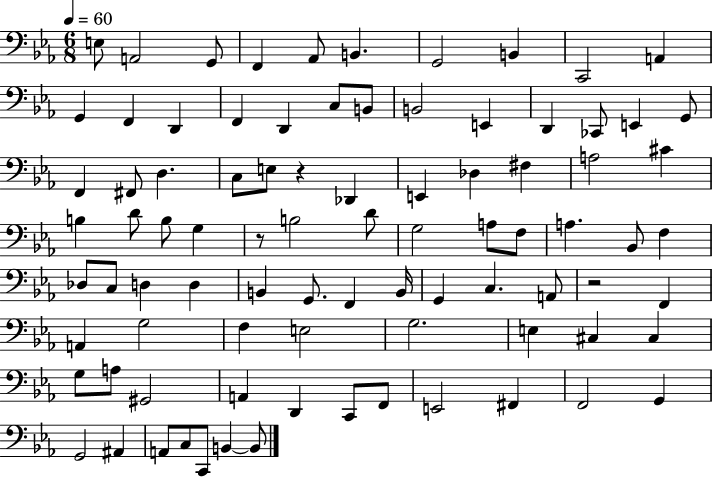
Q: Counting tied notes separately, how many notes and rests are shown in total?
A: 87